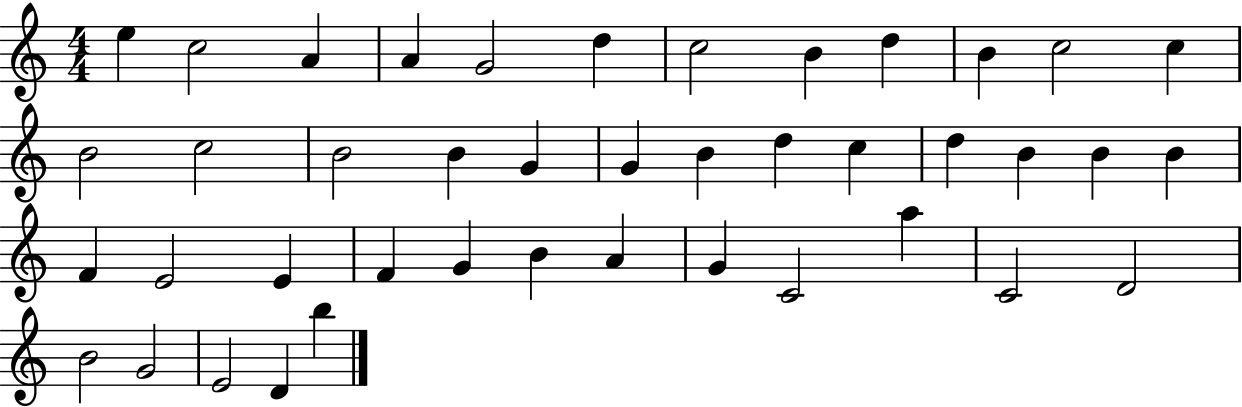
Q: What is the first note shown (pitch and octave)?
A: E5